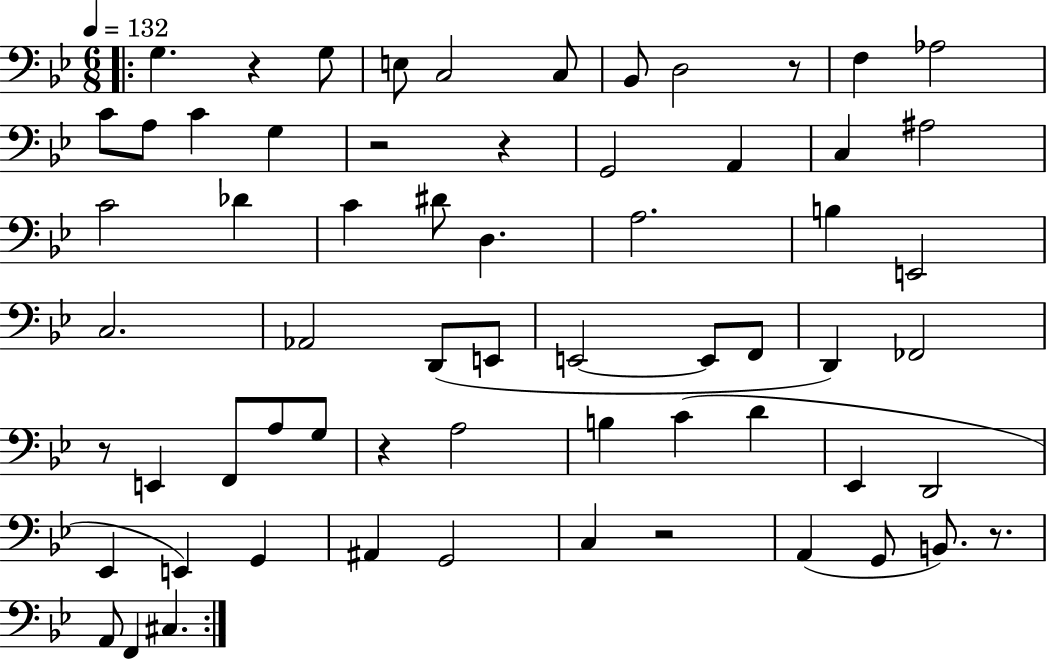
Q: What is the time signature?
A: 6/8